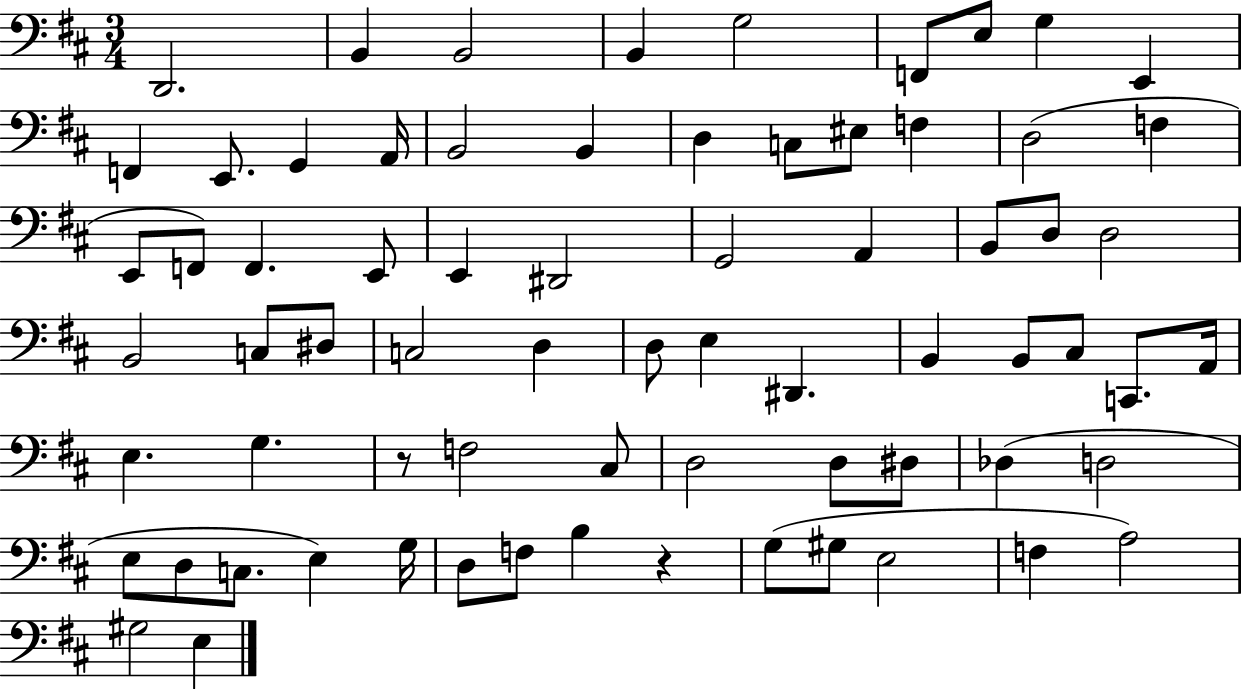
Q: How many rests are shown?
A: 2